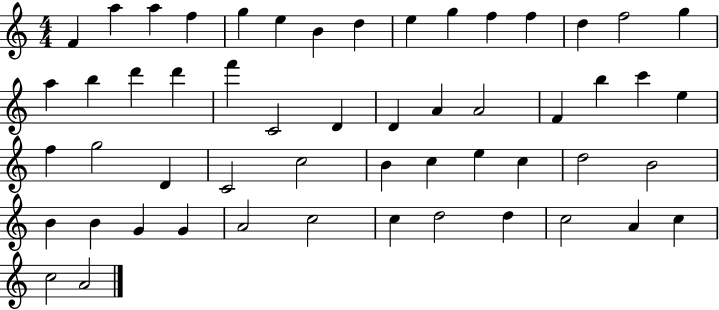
X:1
T:
M:4/4
L:1/8
K:C
F2 a2 a2 f2 | g2 e2 B2 d2 | e2 g2 f2 f2 | d2 f4 g2 |
a2 b2 d'2 d'2 | f'2 C4 D2 | D2 A2 A4 | F2 b2 c'2 e2 |
f2 g4 D2 | C4 c4 | B2 c2 e2 c2 | d4 B4 |
B2 B2 G2 G2 | A4 c4 | c2 d4 d2 | c4 A2 c2 |
c4 A4 |]